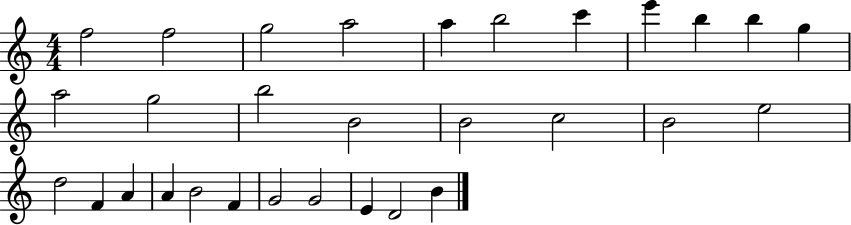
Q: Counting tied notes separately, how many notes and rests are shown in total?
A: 30